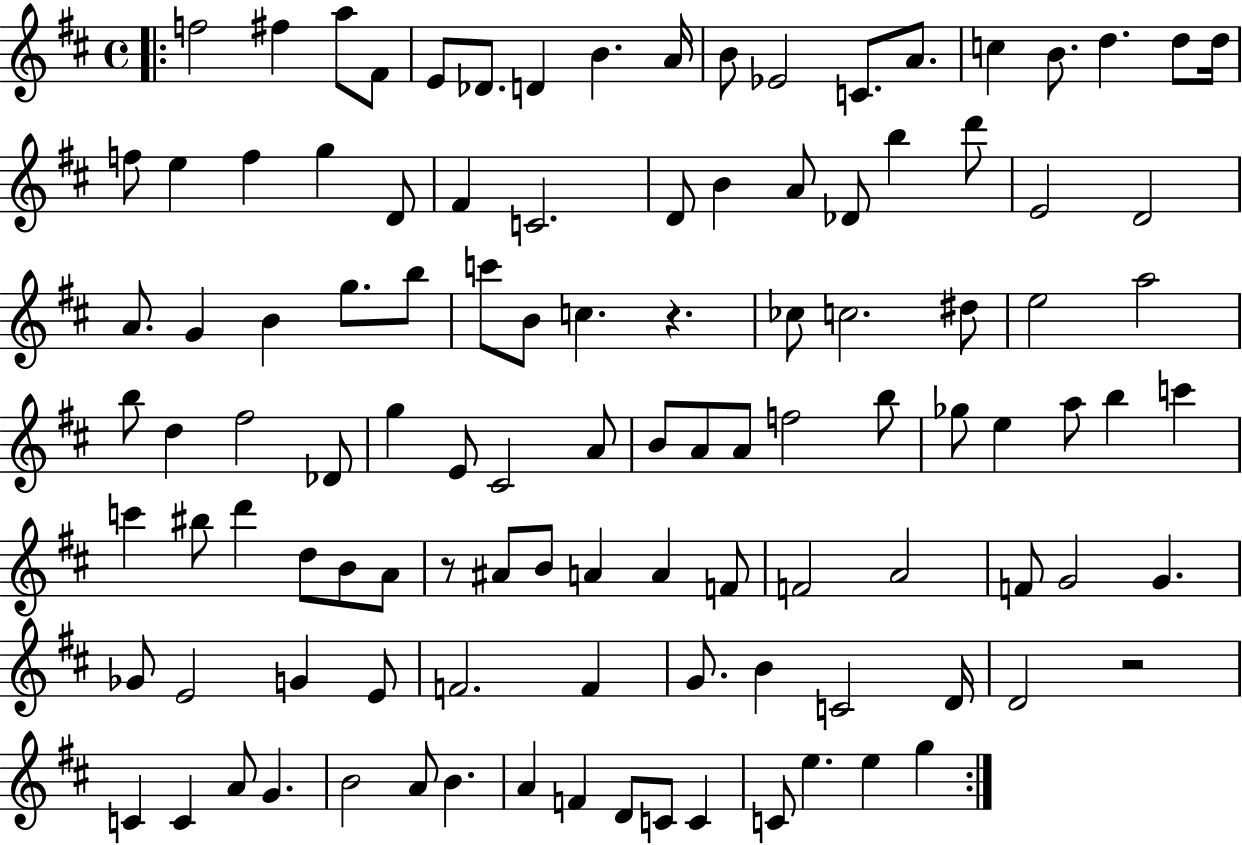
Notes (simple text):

F5/h F#5/q A5/e F#4/e E4/e Db4/e. D4/q B4/q. A4/s B4/e Eb4/h C4/e. A4/e. C5/q B4/e. D5/q. D5/e D5/s F5/e E5/q F5/q G5/q D4/e F#4/q C4/h. D4/e B4/q A4/e Db4/e B5/q D6/e E4/h D4/h A4/e. G4/q B4/q G5/e. B5/e C6/e B4/e C5/q. R/q. Cb5/e C5/h. D#5/e E5/h A5/h B5/e D5/q F#5/h Db4/e G5/q E4/e C#4/h A4/e B4/e A4/e A4/e F5/h B5/e Gb5/e E5/q A5/e B5/q C6/q C6/q B#5/e D6/q D5/e B4/e A4/e R/e A#4/e B4/e A4/q A4/q F4/e F4/h A4/h F4/e G4/h G4/q. Gb4/e E4/h G4/q E4/e F4/h. F4/q G4/e. B4/q C4/h D4/s D4/h R/h C4/q C4/q A4/e G4/q. B4/h A4/e B4/q. A4/q F4/q D4/e C4/e C4/q C4/e E5/q. E5/q G5/q